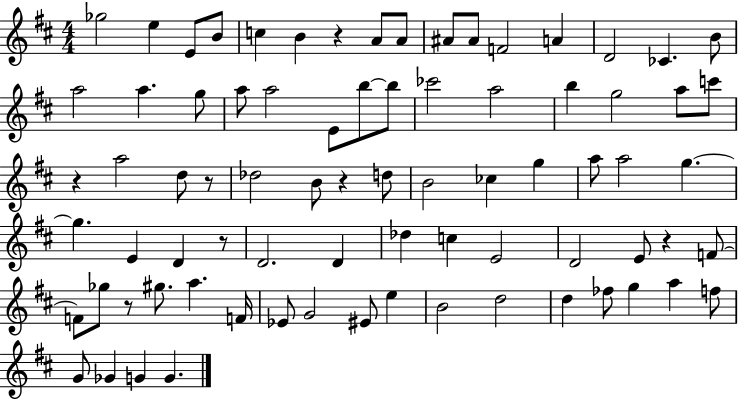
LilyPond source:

{
  \clef treble
  \numericTimeSignature
  \time 4/4
  \key d \major
  ges''2 e''4 e'8 b'8 | c''4 b'4 r4 a'8 a'8 | ais'8 ais'8 f'2 a'4 | d'2 ces'4. b'8 | \break a''2 a''4. g''8 | a''8 a''2 e'8 b''8~ b''8 | ces'''2 a''2 | b''4 g''2 a''8 c'''8 | \break r4 a''2 d''8 r8 | des''2 b'8 r4 d''8 | b'2 ces''4 g''4 | a''8 a''2 g''4.~ | \break g''4. e'4 d'4 r8 | d'2. d'4 | des''4 c''4 e'2 | d'2 e'8 r4 f'8~ | \break f'8 ges''8 r8 gis''8. a''4. f'16 | ees'8 g'2 eis'8 e''4 | b'2 d''2 | d''4 fes''8 g''4 a''4 f''8 | \break g'8 ges'4 g'4 g'4. | \bar "|."
}